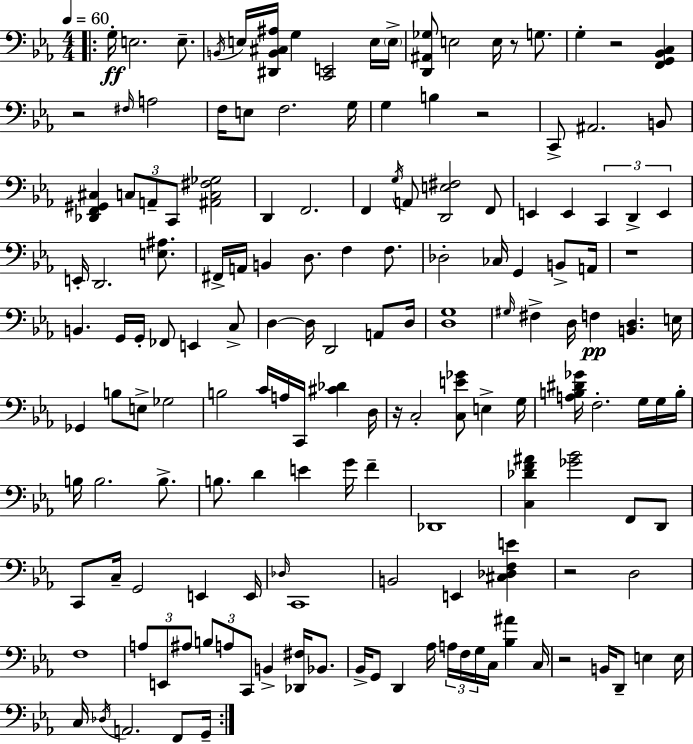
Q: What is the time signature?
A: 4/4